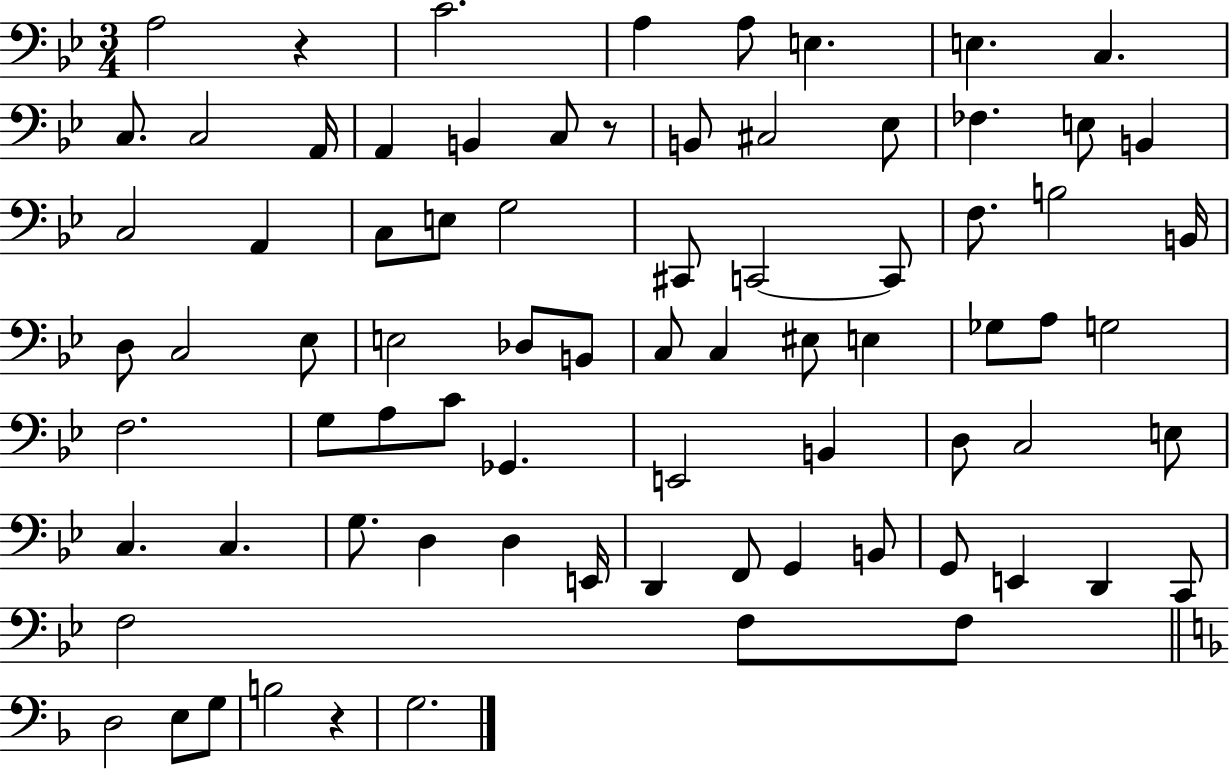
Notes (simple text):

A3/h R/q C4/h. A3/q A3/e E3/q. E3/q. C3/q. C3/e. C3/h A2/s A2/q B2/q C3/e R/e B2/e C#3/h Eb3/e Fb3/q. E3/e B2/q C3/h A2/q C3/e E3/e G3/h C#2/e C2/h C2/e F3/e. B3/h B2/s D3/e C3/h Eb3/e E3/h Db3/e B2/e C3/e C3/q E#3/e E3/q Gb3/e A3/e G3/h F3/h. G3/e A3/e C4/e Gb2/q. E2/h B2/q D3/e C3/h E3/e C3/q. C3/q. G3/e. D3/q D3/q E2/s D2/q F2/e G2/q B2/e G2/e E2/q D2/q C2/e F3/h F3/e F3/e D3/h E3/e G3/e B3/h R/q G3/h.